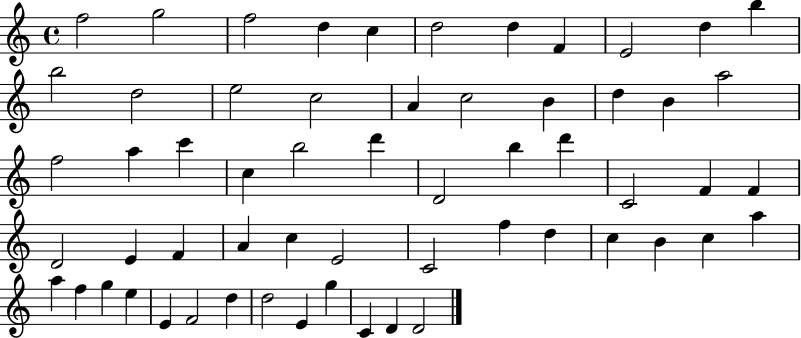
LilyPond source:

{
  \clef treble
  \time 4/4
  \defaultTimeSignature
  \key c \major
  f''2 g''2 | f''2 d''4 c''4 | d''2 d''4 f'4 | e'2 d''4 b''4 | \break b''2 d''2 | e''2 c''2 | a'4 c''2 b'4 | d''4 b'4 a''2 | \break f''2 a''4 c'''4 | c''4 b''2 d'''4 | d'2 b''4 d'''4 | c'2 f'4 f'4 | \break d'2 e'4 f'4 | a'4 c''4 e'2 | c'2 f''4 d''4 | c''4 b'4 c''4 a''4 | \break a''4 f''4 g''4 e''4 | e'4 f'2 d''4 | d''2 e'4 g''4 | c'4 d'4 d'2 | \break \bar "|."
}